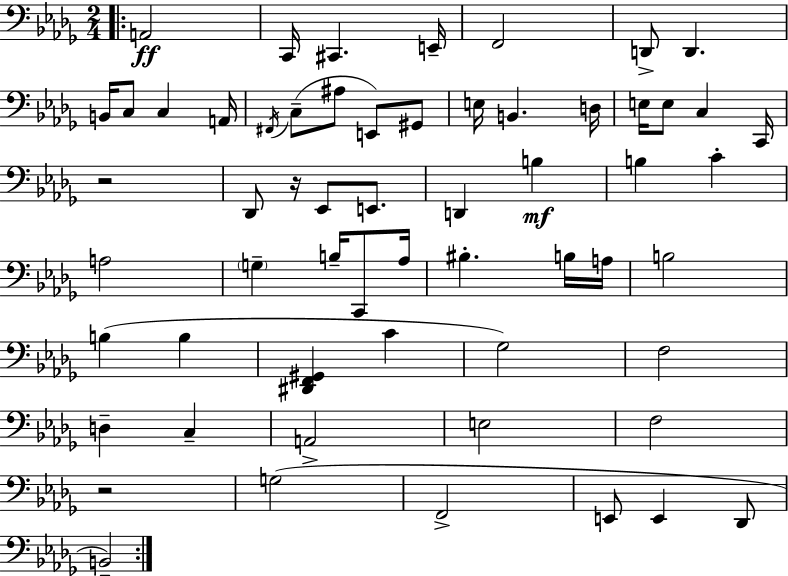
X:1
T:
M:2/4
L:1/8
K:Bbm clef=bass
|: !ff!=A,,4 | C,,/2 ^C,,3 !tenuto!=E,,/2 | F,,4 | !accent!=D,, =D,,3 |
=B,,/2 C, C,2 =A,,/2 | {/^F,,/2} (!tenuto!C, ^A, =E,,) ^G,, | =E,/2 =B,,3 =D,/2 | =E,/2 =E, C,2 C,,/2 |
z4 | D,, z/2 E,, =E,,3/2 | =D,,2 !mf!=B,2 | =B,2 .C2 |
=A,4 | !tenuto!=G,2 !tenuto!=B,/2 C,, A,/2 | .^B,3 =B,/2 =A,/2 | =B,4 |
(=B,2 =B,2 | [^D,,F,,^G,,]2 C2 | G,4) | F,4 |
!tenuto!=D,2 !tenuto!C,2 | !accent!=A,,4 | =E,4 | F,4 |
z4 | (=G,4 | !accent!F,,4 | =E,, =E,,2 D,, |
!tenuto!=B,,4) :|